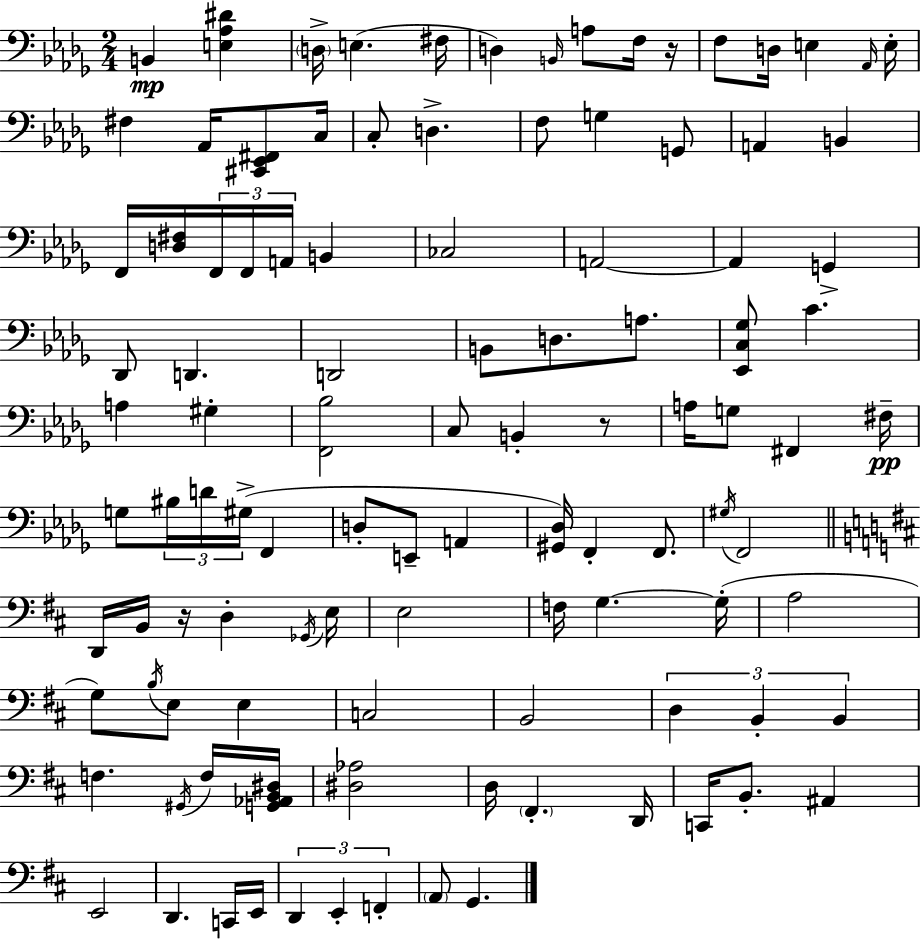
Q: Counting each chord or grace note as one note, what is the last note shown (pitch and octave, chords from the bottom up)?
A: G2